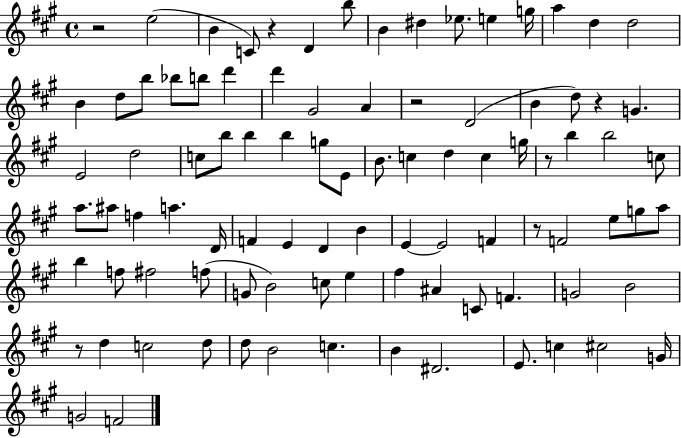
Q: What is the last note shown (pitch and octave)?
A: F4